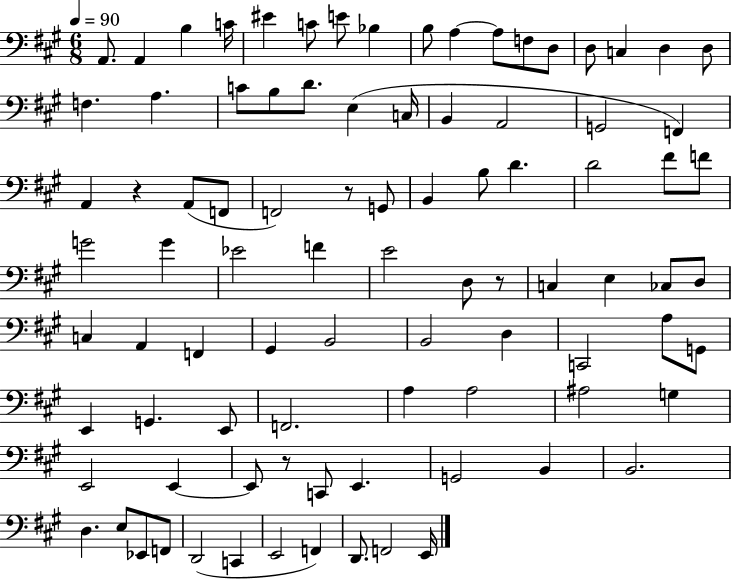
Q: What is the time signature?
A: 6/8